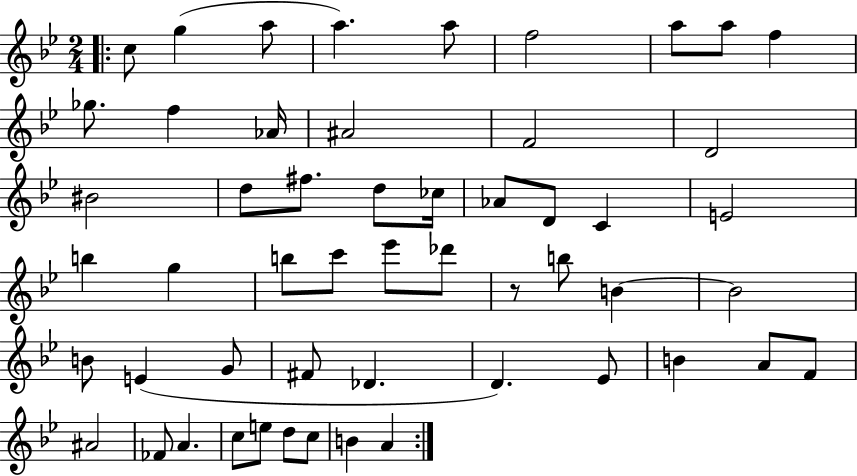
{
  \clef treble
  \numericTimeSignature
  \time 2/4
  \key bes \major
  \repeat volta 2 { \bar ".|:" c''8 g''4( a''8 | a''4.) a''8 | f''2 | a''8 a''8 f''4 | \break ges''8. f''4 aes'16 | ais'2 | f'2 | d'2 | \break bis'2 | d''8 fis''8. d''8 ces''16 | aes'8 d'8 c'4 | e'2 | \break b''4 g''4 | b''8 c'''8 ees'''8 des'''8 | r8 b''8 b'4~ | b'2 | \break b'8 e'4( g'8 | fis'8 des'4. | d'4.) ees'8 | b'4 a'8 f'8 | \break ais'2 | fes'8 a'4. | c''8 e''8 d''8 c''8 | b'4 a'4 | \break }
}